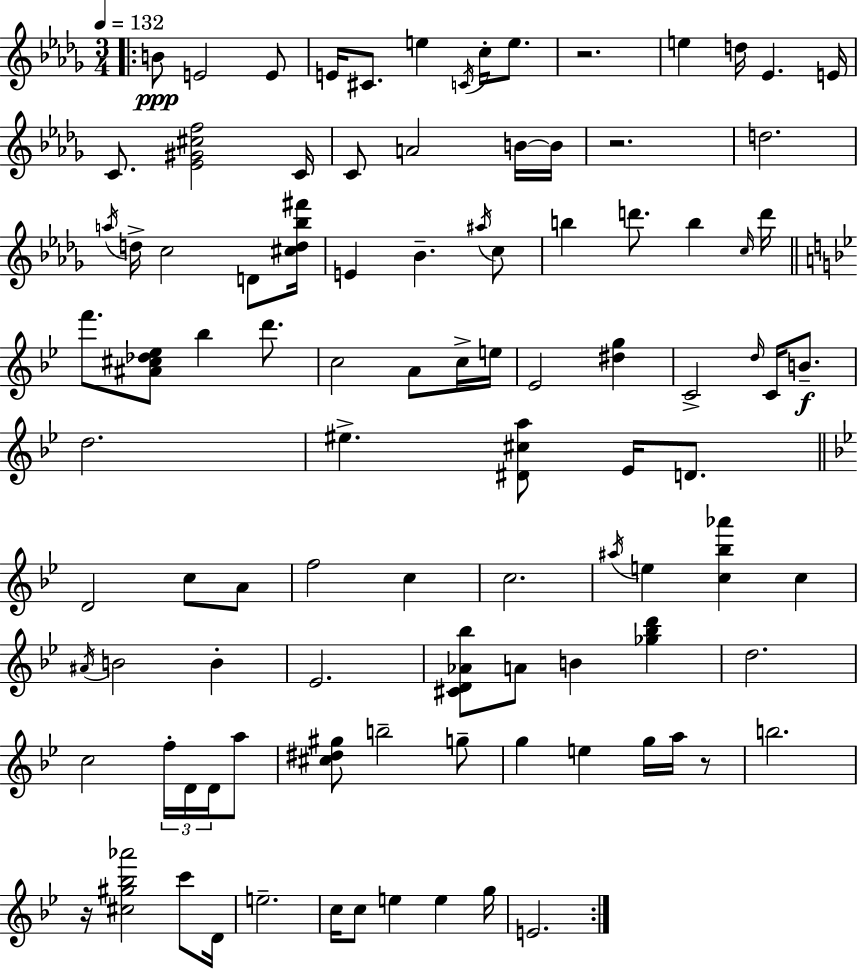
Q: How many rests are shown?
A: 4